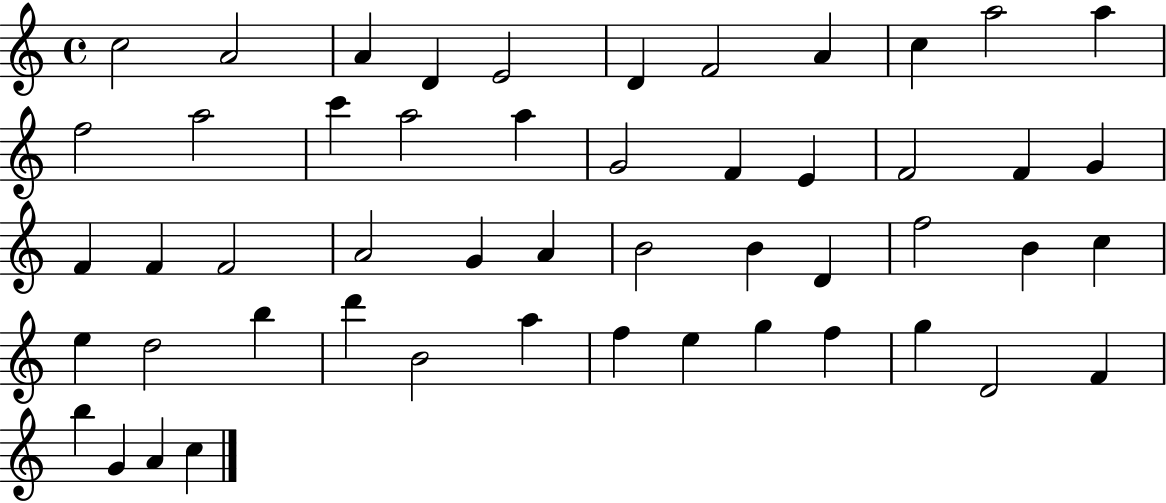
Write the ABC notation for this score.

X:1
T:
M:C
L:1/8
K:C
c4 A4 | A2 D2 E4 | D2 F4 A2 | c2 a4 a2 |
f4 a4 | c'2 a4 a2 | G4 F2 E2 | F4 F2 G2 |
F2 F2 F4 | A4 G2 A2 | B4 B2 D2 | f4 B2 c2 |
e2 d4 b2 | d'2 B4 a2 | f2 e2 g2 f2 | g2 D4 F2 |
b2 G2 A2 c2 |]